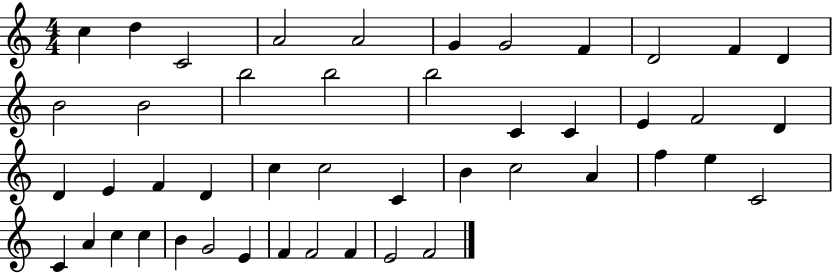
X:1
T:
M:4/4
L:1/8
K:C
c2 d2 C4 | A4 A4 | G2 G4 F2 | D4 F2 D2 |
B4 B4 | b4 b4 | b4 C2 C2 | E2 F4 D2 |
D2 E2 F2 D2 | c2 c4 C2 | B2 c4 A2 | f2 e2 C4 |
C2 A2 c2 c2 | B2 G4 E2 | F2 F4 F2 | E4 F4 |]